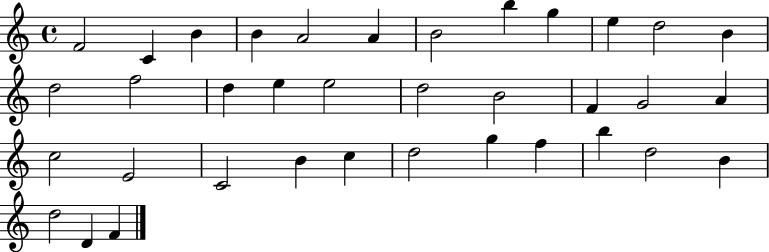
F4/h C4/q B4/q B4/q A4/h A4/q B4/h B5/q G5/q E5/q D5/h B4/q D5/h F5/h D5/q E5/q E5/h D5/h B4/h F4/q G4/h A4/q C5/h E4/h C4/h B4/q C5/q D5/h G5/q F5/q B5/q D5/h B4/q D5/h D4/q F4/q